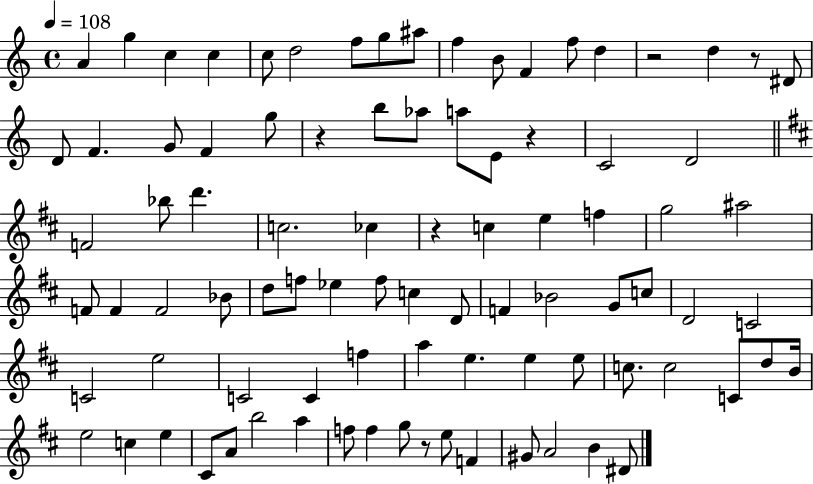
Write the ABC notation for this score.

X:1
T:
M:C
L:1/8
Q:1/4=108
K:C
A2 g2 c2 c2 | c d4 f g ^a | f2 B F2 f d2 | z4 d2 z ^D |
D F3 G F2 g | z2 b _a =a E z2 | C4 D4 ||
K:Bm
=F4 _b d'3 | =c6 _c2 | z2 =c2 e2 =f2 | g4 ^a4 |
=F =F2 =F4 _B | d =f _e2 =f =c2 D | =F2 _B4 G =c | D4 =C4 |
=C4 e4 | =C4 =C2 =f2 | a2 e3 e2 e | =c3/2 =c4 =C d B/2 |
e4 =c2 e2 | C A b4 a2 | =f =f2 g z e =F2 | ^G A4 B2 ^D |]